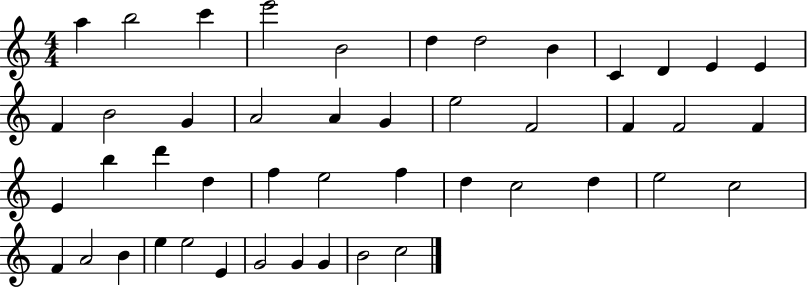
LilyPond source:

{
  \clef treble
  \numericTimeSignature
  \time 4/4
  \key c \major
  a''4 b''2 c'''4 | e'''2 b'2 | d''4 d''2 b'4 | c'4 d'4 e'4 e'4 | \break f'4 b'2 g'4 | a'2 a'4 g'4 | e''2 f'2 | f'4 f'2 f'4 | \break e'4 b''4 d'''4 d''4 | f''4 e''2 f''4 | d''4 c''2 d''4 | e''2 c''2 | \break f'4 a'2 b'4 | e''4 e''2 e'4 | g'2 g'4 g'4 | b'2 c''2 | \break \bar "|."
}